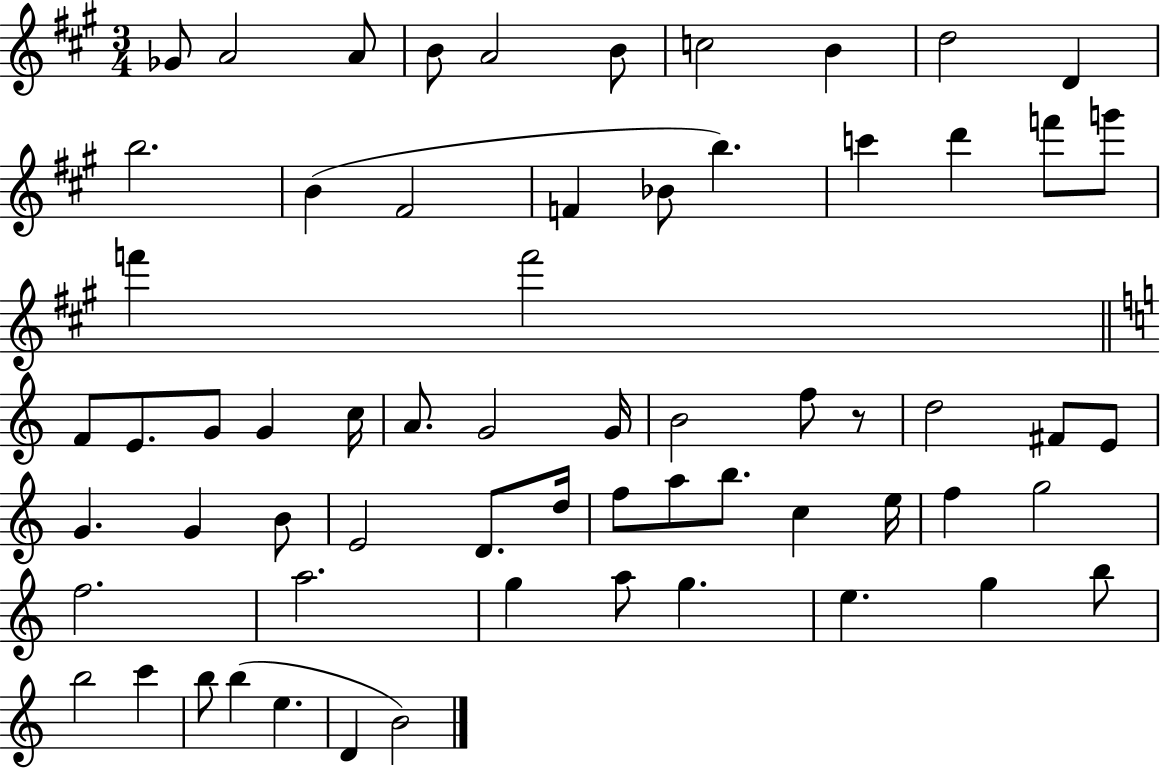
Gb4/e A4/h A4/e B4/e A4/h B4/e C5/h B4/q D5/h D4/q B5/h. B4/q F#4/h F4/q Bb4/e B5/q. C6/q D6/q F6/e G6/e F6/q F6/h F4/e E4/e. G4/e G4/q C5/s A4/e. G4/h G4/s B4/h F5/e R/e D5/h F#4/e E4/e G4/q. G4/q B4/e E4/h D4/e. D5/s F5/e A5/e B5/e. C5/q E5/s F5/q G5/h F5/h. A5/h. G5/q A5/e G5/q. E5/q. G5/q B5/e B5/h C6/q B5/e B5/q E5/q. D4/q B4/h